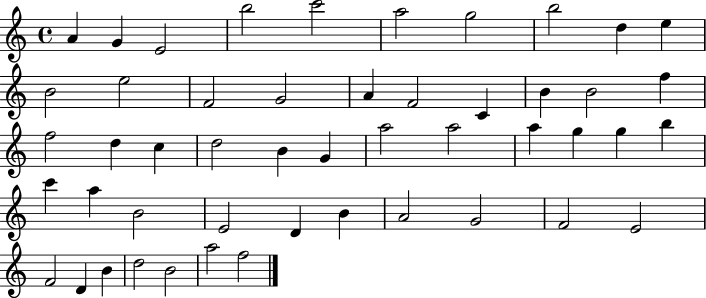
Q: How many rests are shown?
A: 0